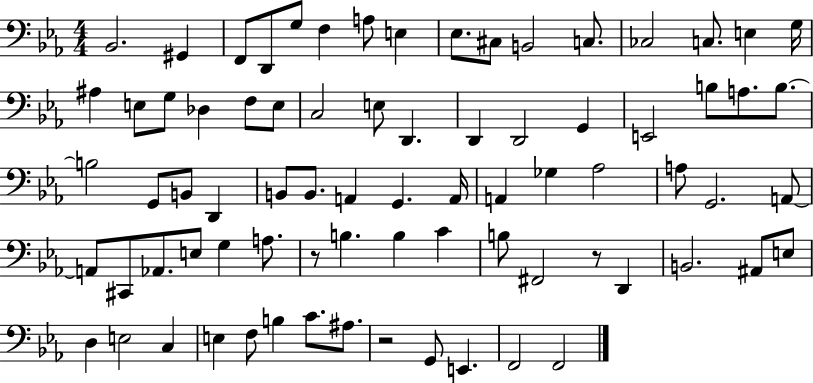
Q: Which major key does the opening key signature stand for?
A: Eb major